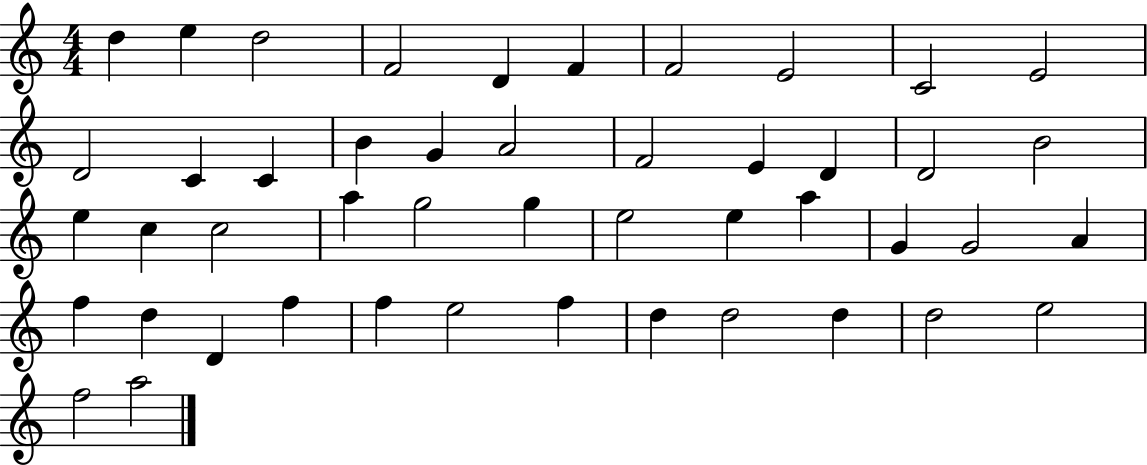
{
  \clef treble
  \numericTimeSignature
  \time 4/4
  \key c \major
  d''4 e''4 d''2 | f'2 d'4 f'4 | f'2 e'2 | c'2 e'2 | \break d'2 c'4 c'4 | b'4 g'4 a'2 | f'2 e'4 d'4 | d'2 b'2 | \break e''4 c''4 c''2 | a''4 g''2 g''4 | e''2 e''4 a''4 | g'4 g'2 a'4 | \break f''4 d''4 d'4 f''4 | f''4 e''2 f''4 | d''4 d''2 d''4 | d''2 e''2 | \break f''2 a''2 | \bar "|."
}